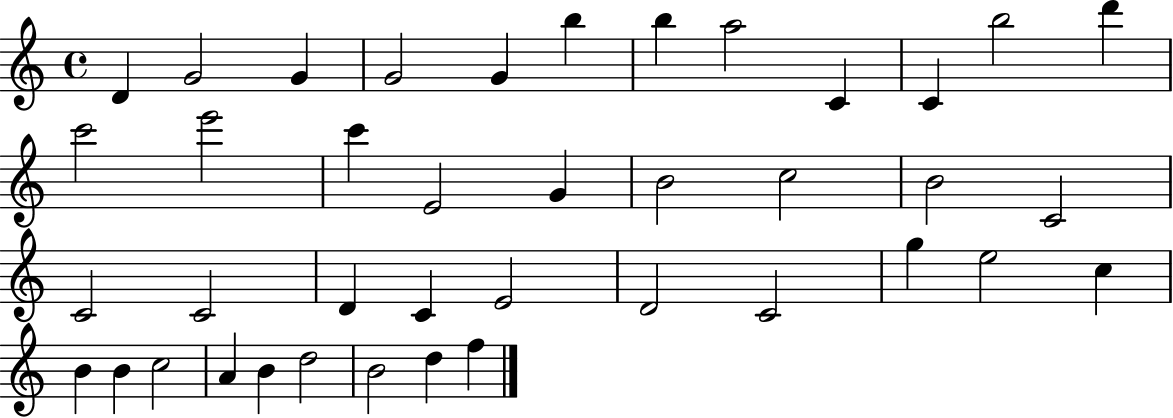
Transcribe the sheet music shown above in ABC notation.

X:1
T:
M:C
L:1/8
K:C
D2 G4 G2 | G4 G2 b2 | b2 a4 C2 | C2 b4 d'2 |
c'4 e'4 | c'2 E4 G2 | B4 c4 | B4 C4 |
C4 C4 | D2 C2 E4 | D4 C4 | g2 e4 c2 |
B2 B2 c4 | A2 B2 d4 | B4 d2 f2 |]